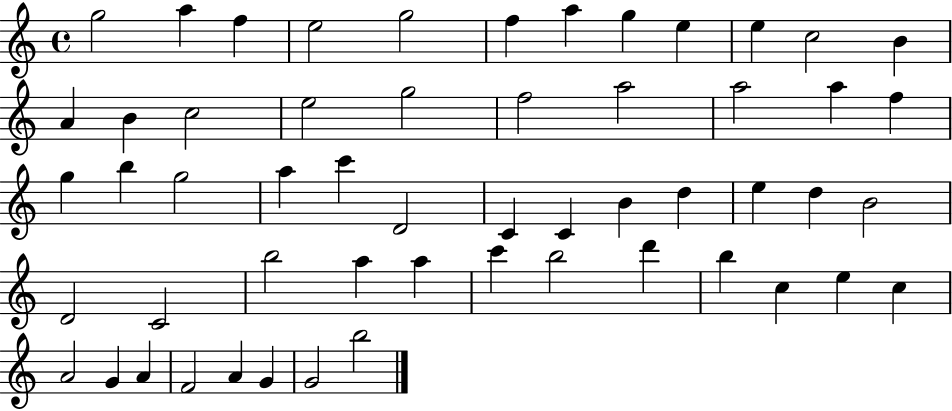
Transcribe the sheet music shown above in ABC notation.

X:1
T:
M:C
L:1/8
K:C
g4 a2 f2 | e4 g4 | f2 a2 g2 e2 | e2 c4 B2 |
A2 B2 c4 | e4 g4 | f4 a4 | a4 a2 f2 |
g2 b2 g4 | a2 c'2 D4 | C2 C2 B2 d2 | e2 d2 B4 |
D4 C4 | b4 a2 a2 | c'2 b4 d'2 | b2 c2 e2 c2 |
A4 G2 A2 | F4 A2 G2 | G4 b4 |]